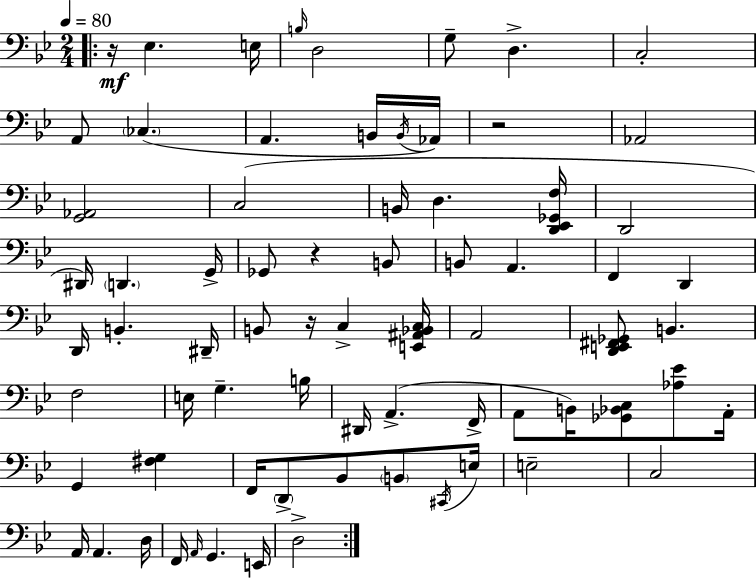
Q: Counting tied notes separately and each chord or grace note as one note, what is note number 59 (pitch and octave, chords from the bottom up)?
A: E3